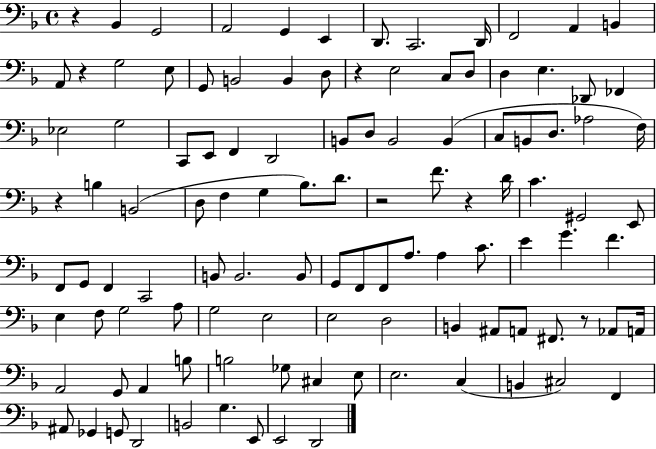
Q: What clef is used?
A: bass